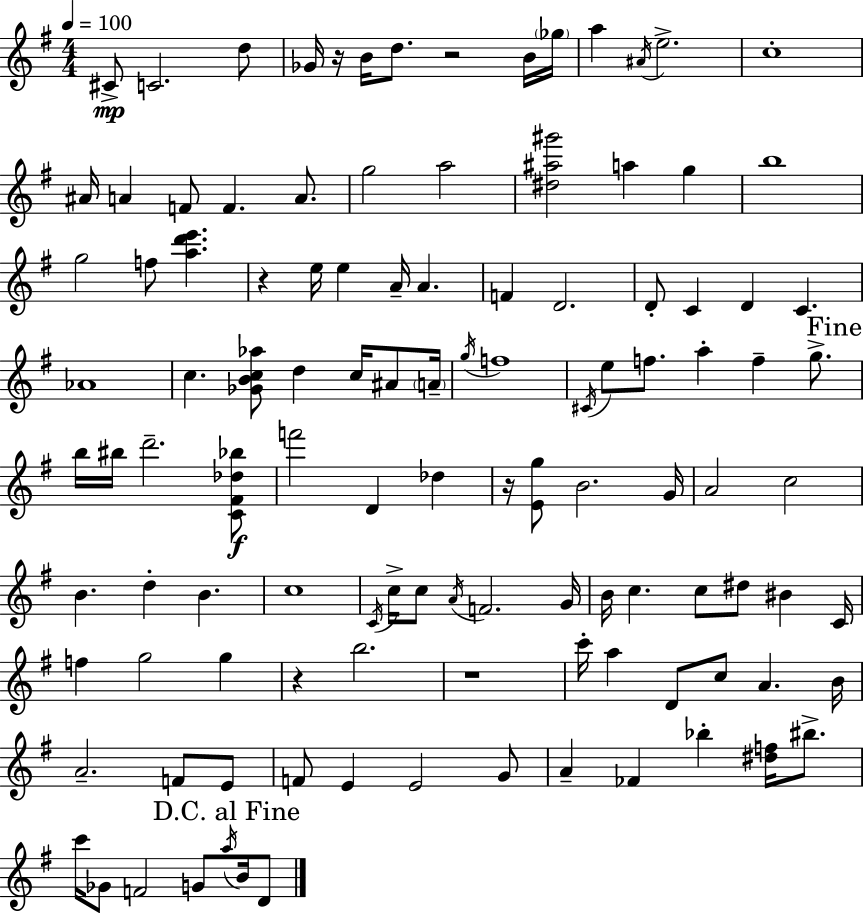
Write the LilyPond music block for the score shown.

{
  \clef treble
  \numericTimeSignature
  \time 4/4
  \key e \minor
  \tempo 4 = 100
  cis'8->\mp c'2. d''8 | ges'16 r16 b'16 d''8. r2 b'16 \parenthesize ges''16 | a''4 \acciaccatura { ais'16 } e''2.-> | c''1-. | \break ais'16 a'4 f'8 f'4. a'8. | g''2 a''2 | <dis'' ais'' gis'''>2 a''4 g''4 | b''1 | \break g''2 f''8 <a'' d''' e'''>4. | r4 e''16 e''4 a'16-- a'4. | f'4 d'2. | d'8-. c'4 d'4 c'4. | \break aes'1 | c''4. <ges' b' c'' aes''>8 d''4 c''16 ais'8 \parenthesize a'16-- | \acciaccatura { g''16 } f''1 | \acciaccatura { cis'16 } e''8 f''8. a''4-. f''4-- g''8.-> | \break \once \override Score.RehearsalMark.break-visibility = #begin-of-line-invisible \once \override Score.RehearsalMark.self-alignment-X = #RIGHT \mark "Fine" b''16 bis''16 d'''2.-- <c' fis' des'' bes''>8\f | f'''2 d'4 des''4 | r16 <e' g''>8 b'2. g'16 | a'2 c''2 | \break b'4. d''4-. b'4. | c''1 | \acciaccatura { c'16 } c''16-> c''8 \acciaccatura { a'16 } f'2. g'16 | b'16 c''4. c''8 dis''8 bis'4 c'16 | \break f''4 g''2 g''4 | r4 b''2. | r1 | c'''16-. a''4 d'8 c''8 a'4. b'16 | \break a'2.-- f'8 e'8 | f'8 e'4 e'2 g'8 | a'4-- fes'4 bes''4-. <dis'' f''>16 bis''8.-> | c'''16 ges'8 f'2 g'8 \acciaccatura { a''16 } b'16 d'8 | \break \once \override Score.RehearsalMark.break-visibility = #begin-of-line-invisible \once \override Score.RehearsalMark.self-alignment-X = #RIGHT \mark "D.C. al Fine" \bar "|."
}